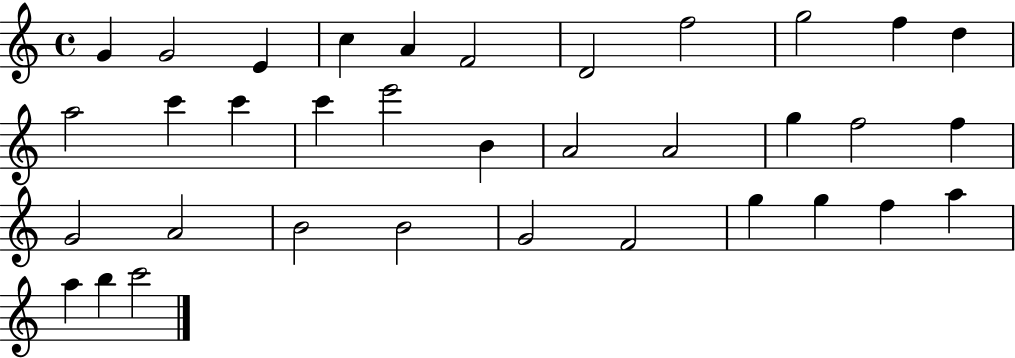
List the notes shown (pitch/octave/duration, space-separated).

G4/q G4/h E4/q C5/q A4/q F4/h D4/h F5/h G5/h F5/q D5/q A5/h C6/q C6/q C6/q E6/h B4/q A4/h A4/h G5/q F5/h F5/q G4/h A4/h B4/h B4/h G4/h F4/h G5/q G5/q F5/q A5/q A5/q B5/q C6/h